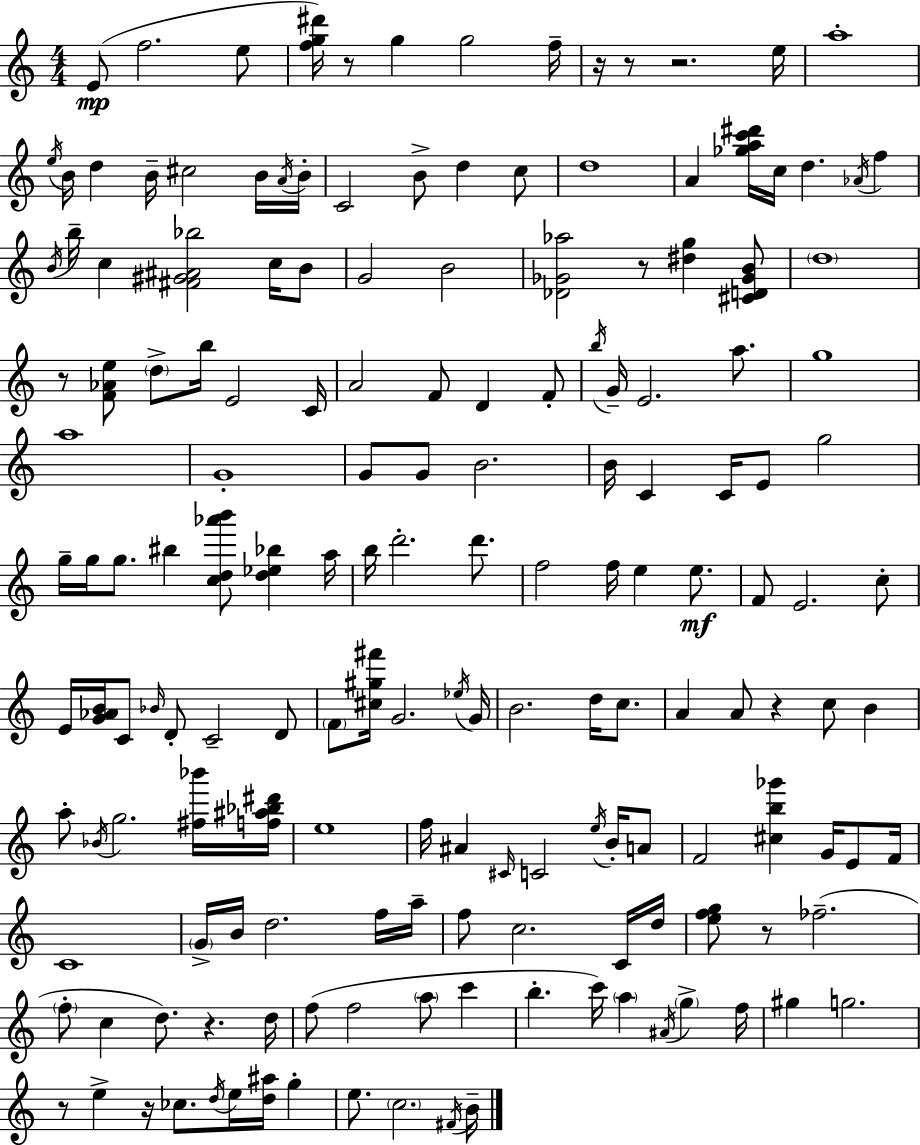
{
  \clef treble
  \numericTimeSignature
  \time 4/4
  \key a \minor
  e'8(\mp f''2. e''8 | <f'' g'' dis'''>16) r8 g''4 g''2 f''16-- | r16 r8 r2. e''16 | a''1-. | \break \acciaccatura { e''16 } b'16 d''4 b'16-- cis''2 b'16 \acciaccatura { a'16 } b'16-. | c'2 b'8-> d''4 c''8 | d''1 | a'4 <ges'' a'' c''' dis'''>16 c''16 d''4. \acciaccatura { aes'16 } f''4 | \break \acciaccatura { b'16 } b''16-- c''4 <fis' gis' ais' bes''>2 c''16 b'8 | g'2 b'2 | <des' ges' aes''>2 r8 <dis'' g''>4 <cis' d' ges' b'>8 | \parenthesize d''1 | \break r8 <f' aes' e''>8 \parenthesize d''8-> b''16 e'2 c'16 | a'2 f'8 d'4 f'8-. | \acciaccatura { b''16 } g'16-- e'2. a''8. | g''1 | \break a''1 | g'1-. | g'8 g'8 b'2. | b'16 c'4 c'16 e'8 g''2 | \break g''16-- g''16 g''8. bis''4 <c'' d'' aes''' b'''>8 <d'' ees'' bes''>4 a''16 | b''16 d'''2.-. d'''8. | f''2 f''16 e''4 e''8.\mf | f'8 e'2. c''8-. | \break e'16 <g' aes' b'>16 c'8 \grace { bes'16 } d'8-. c'2-- d'8 | \parenthesize f'8 <cis'' gis'' fis'''>16 g'2. \acciaccatura { ees''16 } g'16 | b'2. d''16 c''8. | a'4 a'8 r4 c''8 b'4 | \break a''8-. \acciaccatura { bes'16 } g''2. <fis'' bes'''>16 <f'' ais'' bes'' dis'''>16 | e''1 | f''16 ais'4 \grace { cis'16 } c'2 \acciaccatura { e''16 } b'16-. a'8 | f'2 <cis'' b'' ges'''>4 g'16 e'8 f'16 | \break c'1 | \parenthesize g'16-> b'16 d''2. f''16 a''16-- | f''8 c''2. c'16 d''16 | <e'' f'' g''>8 r8 fes''2.--( | \break \parenthesize f''8-. c''4 d''8.) r4. d''16 | f''8( f''2 \parenthesize a''8 c'''4 | b''4.-. c'''16) \parenthesize a''4 \acciaccatura { ais'16 } \parenthesize g''4-> f''16 | gis''4 g''2. | \break r8 e''4-> r16 ces''8. \acciaccatura { d''16 } e''16 <d'' ais''>16 g''4-. | e''8. \parenthesize c''2. \acciaccatura { fis'16 } b'16-- | \bar "|."
}